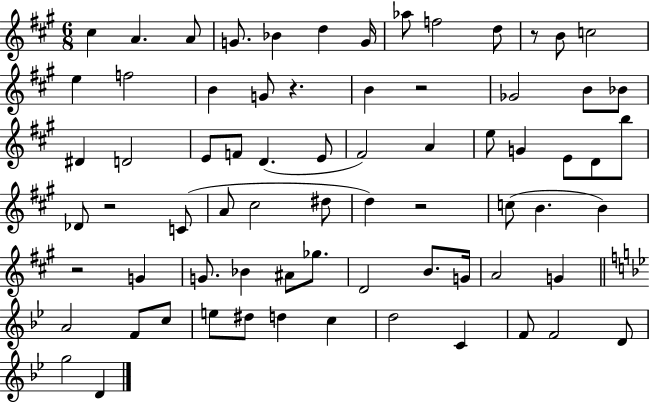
X:1
T:
M:6/8
L:1/8
K:A
c2 A3 A | =G3/2 _B2 d2 =G/2 | _a =f4 d | z B =c4 |
e2 =f4 | B2 =G z3 | B2 z4 | _G4 B _B |
^D2 =D4 | E =F (D3 E | F4) A2 | e =G2 E D b |
_D z4 (=C | A c4 ^d | d2) z4 | (=c B3 B2) |
z4 =G2 | =G3/2 _B2 ^A _g3/2 | D4 B3/2 =G/2 | A4 =G2 ||
K:Gm
A4 F c | =e ^d =d2 c2 | d4 C2 | F F4 D |
g4 D2 |]